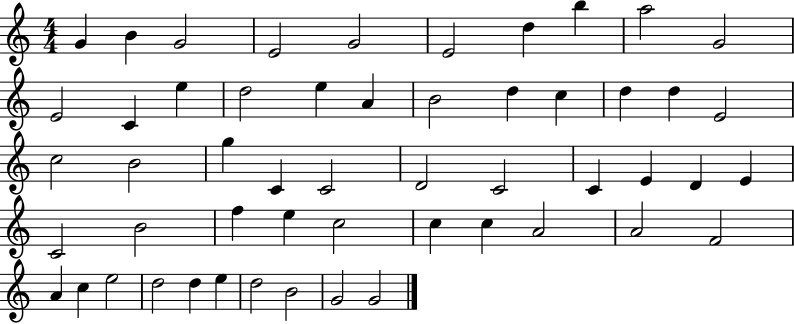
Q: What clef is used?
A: treble